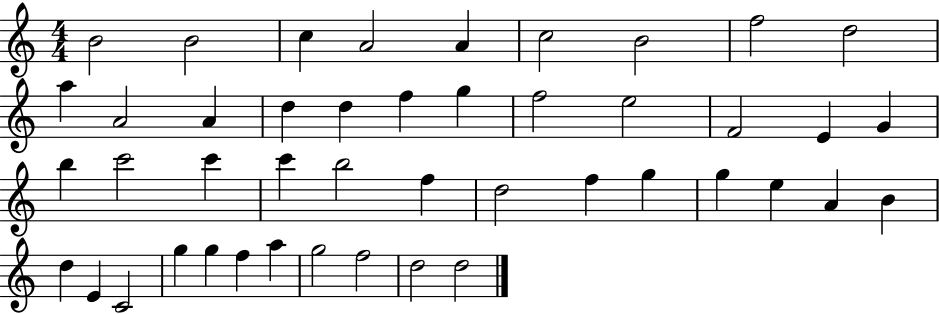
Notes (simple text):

B4/h B4/h C5/q A4/h A4/q C5/h B4/h F5/h D5/h A5/q A4/h A4/q D5/q D5/q F5/q G5/q F5/h E5/h F4/h E4/q G4/q B5/q C6/h C6/q C6/q B5/h F5/q D5/h F5/q G5/q G5/q E5/q A4/q B4/q D5/q E4/q C4/h G5/q G5/q F5/q A5/q G5/h F5/h D5/h D5/h